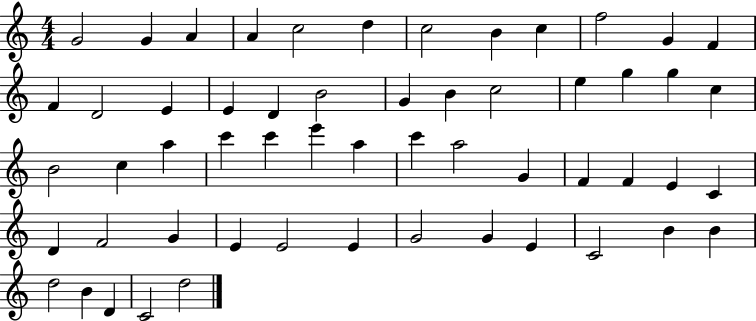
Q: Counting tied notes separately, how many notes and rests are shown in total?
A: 56